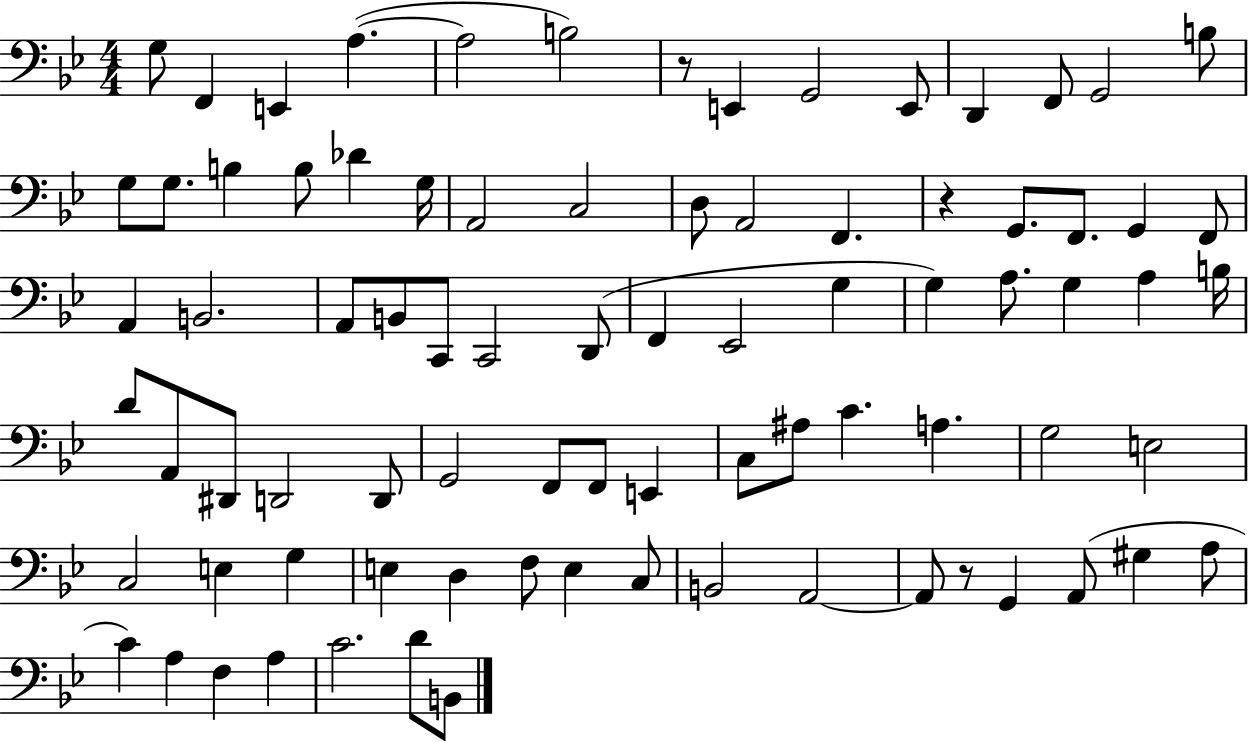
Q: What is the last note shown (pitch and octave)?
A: B2